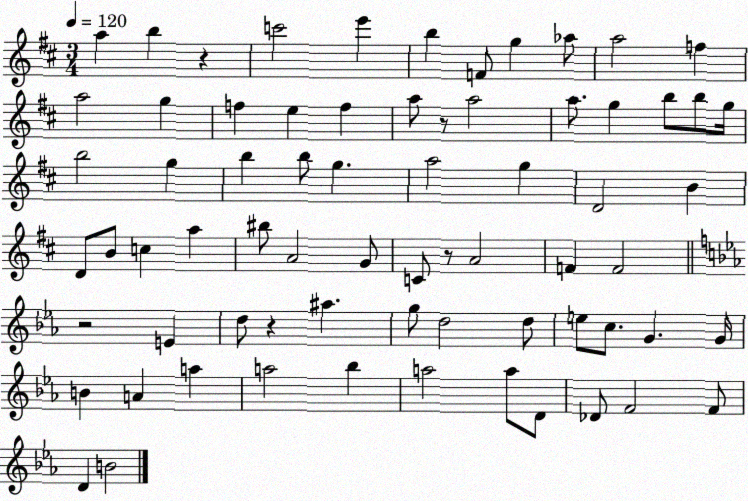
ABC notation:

X:1
T:
M:3/4
L:1/8
Q:1/4=120
K:D
a2 b2 z2 | =c'4 e'2 | b2 =F g2 _a | a4 =f2 |
a4 g2 | =f2 e2 =f2 | a z a4 | a3/2 g2 b b g/2 |
b4 g2 | b2 b g3 | a4 g2 | D4 B2 |
D B =c2 a2 | ^b A4 G | =C z A4 | =F2 =F4 ||
K:Eb
z4 =E2 | d z2 ^a3 | g d4 d | =e c3/2 G3 G/2 |
=B2 =A2 =a2 | =a4 b2 | =a4 =a D | _D F4 F |
D2 =B4 |]